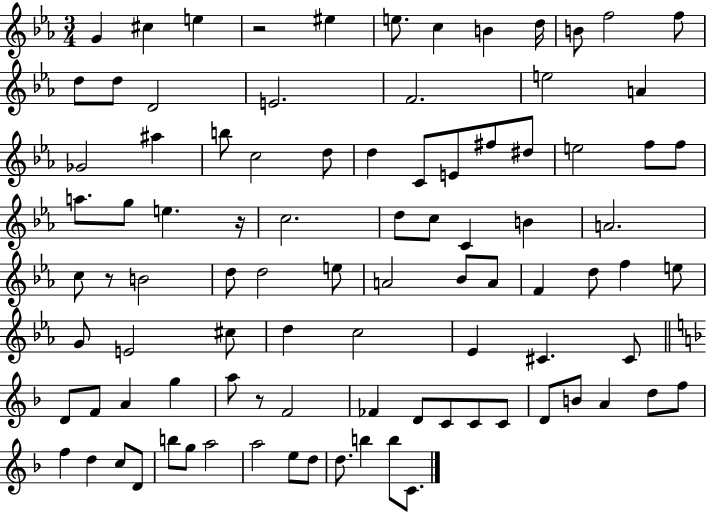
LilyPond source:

{
  \clef treble
  \numericTimeSignature
  \time 3/4
  \key ees \major
  g'4 cis''4 e''4 | r2 eis''4 | e''8. c''4 b'4 d''16 | b'8 f''2 f''8 | \break d''8 d''8 d'2 | e'2. | f'2. | e''2 a'4 | \break ges'2 ais''4 | b''8 c''2 d''8 | d''4 c'8 e'8 fis''8 dis''8 | e''2 f''8 f''8 | \break a''8. g''8 e''4. r16 | c''2. | d''8 c''8 c'4 b'4 | a'2. | \break c''8 r8 b'2 | d''8 d''2 e''8 | a'2 bes'8 a'8 | f'4 d''8 f''4 e''8 | \break g'8 e'2 cis''8 | d''4 c''2 | ees'4 cis'4. cis'8 | \bar "||" \break \key f \major d'8 f'8 a'4 g''4 | a''8 r8 f'2 | fes'4 d'8 c'8 c'8 c'8 | d'8 b'8 a'4 d''8 f''8 | \break f''4 d''4 c''8 d'8 | b''8 g''8 a''2 | a''2 e''8 d''8 | d''8. b''4 b''8 c'8. | \break \bar "|."
}